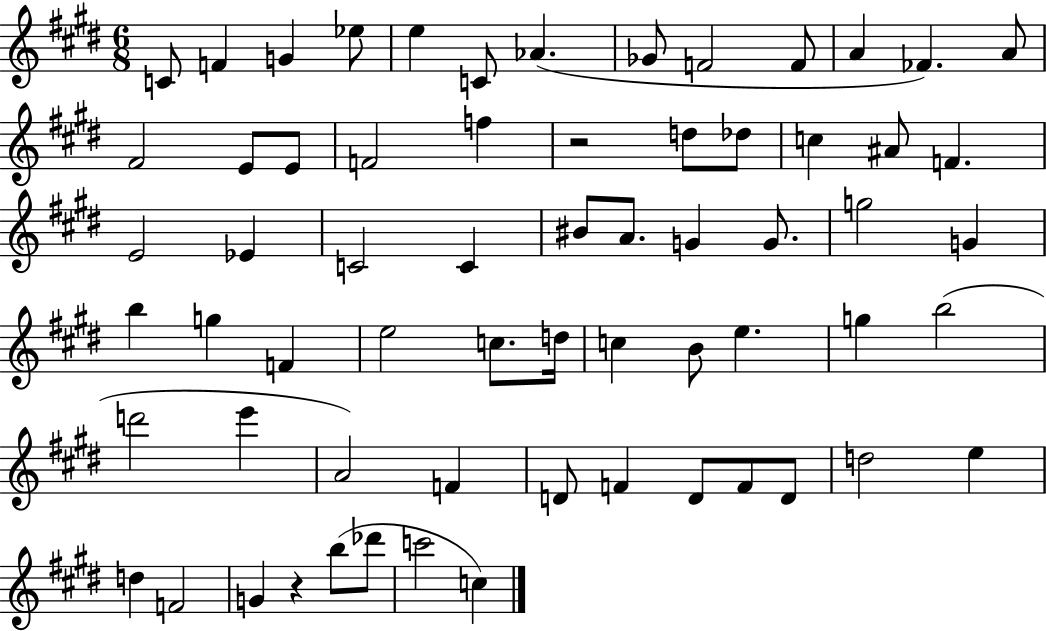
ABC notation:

X:1
T:
M:6/8
L:1/8
K:E
=C =F2 =G2 _e | e2 =C (_A3 | _G =F4 =F | A2 _F3) A |
F4 E E | =F4 =f2 | z4 =d _d | =c2 ^A =F3 |
E4 _E2 | =C4 =C2 | ^B A3/2 =G2 =G3/2 | =g4 =G2 |
b2 =g2 =F2 | e4 =c3/2 =d/2 | =c2 B e3 | =g2 (b4 |
=d'4 e'2 | A4) =F2 | =D =F2 =D =F =D | =d4 e2 |
=d2 =F4 | =G2 z2 (b _d' | =c'4 =c2) |]